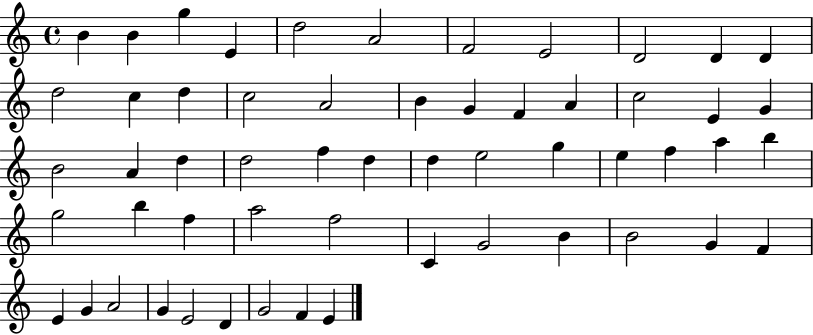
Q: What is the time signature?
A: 4/4